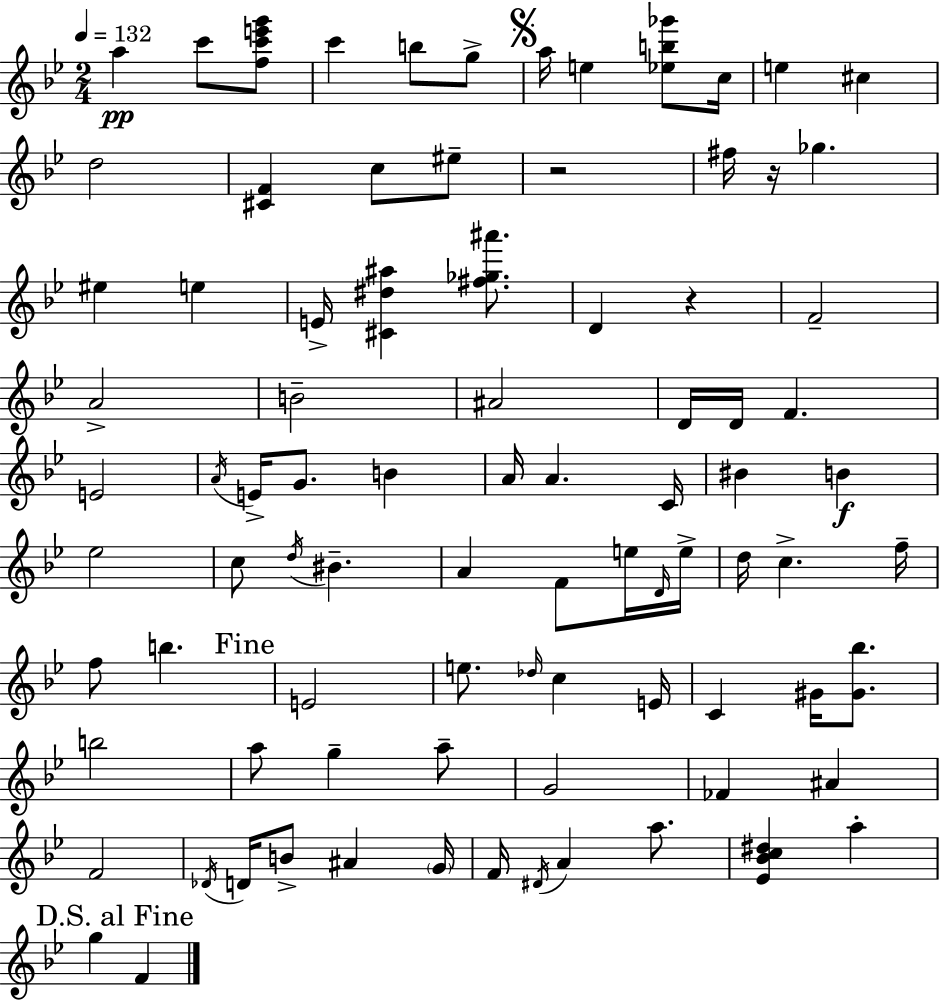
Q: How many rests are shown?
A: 3